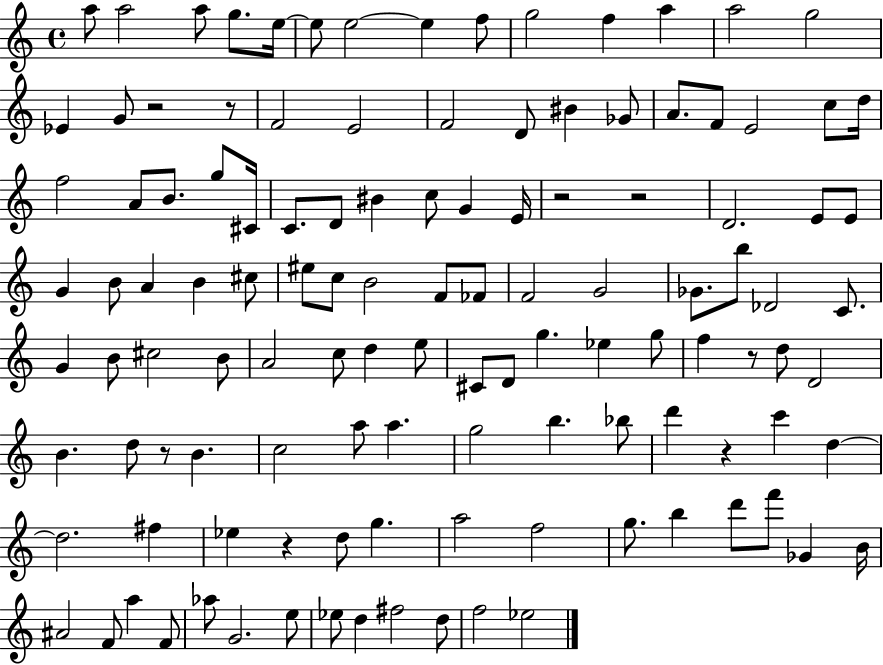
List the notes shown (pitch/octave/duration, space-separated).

A5/e A5/h A5/e G5/e. E5/s E5/e E5/h E5/q F5/e G5/h F5/q A5/q A5/h G5/h Eb4/q G4/e R/h R/e F4/h E4/h F4/h D4/e B#4/q Gb4/e A4/e. F4/e E4/h C5/e D5/s F5/h A4/e B4/e. G5/e C#4/s C4/e. D4/e B#4/q C5/e G4/q E4/s R/h R/h D4/h. E4/e E4/e G4/q B4/e A4/q B4/q C#5/e E#5/e C5/e B4/h F4/e Fb4/e F4/h G4/h Gb4/e. B5/e Db4/h C4/e. G4/q B4/e C#5/h B4/e A4/h C5/e D5/q E5/e C#4/e D4/e G5/q. Eb5/q G5/e F5/q R/e D5/e D4/h B4/q. D5/e R/e B4/q. C5/h A5/e A5/q. G5/h B5/q. Bb5/e D6/q R/q C6/q D5/q D5/h. F#5/q Eb5/q R/q D5/e G5/q. A5/h F5/h G5/e. B5/q D6/e F6/e Gb4/q B4/s A#4/h F4/e A5/q F4/e Ab5/e G4/h. E5/e Eb5/e D5/q F#5/h D5/e F5/h Eb5/h